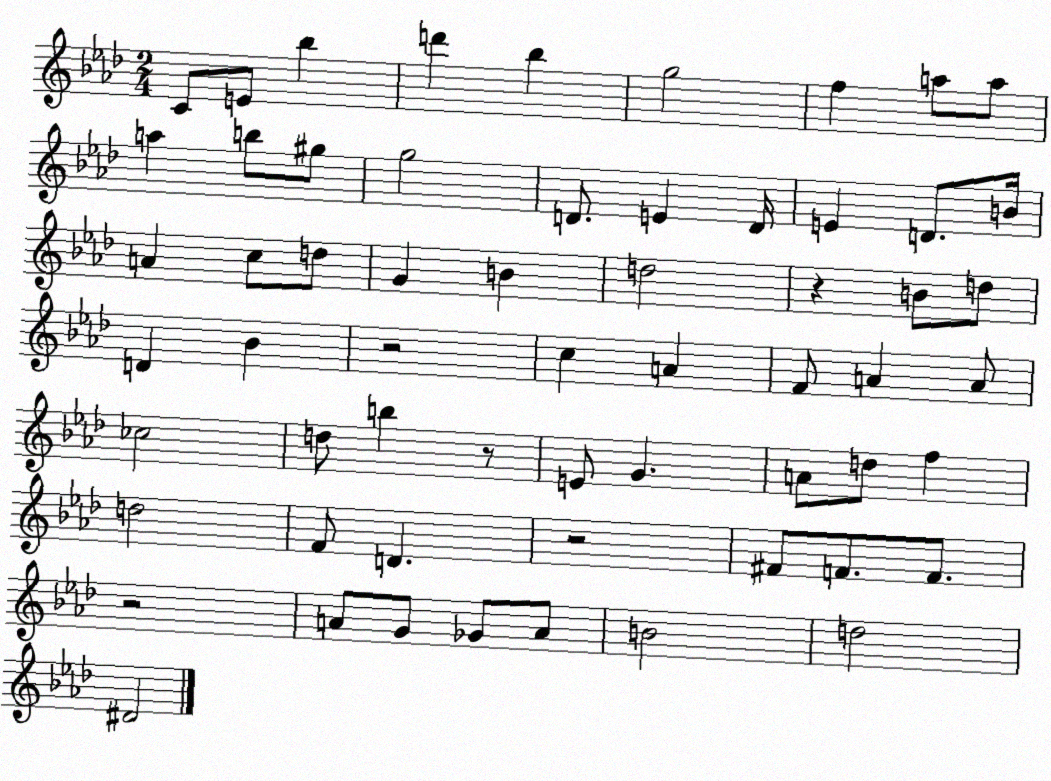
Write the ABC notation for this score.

X:1
T:
M:2/4
L:1/8
K:Ab
C =E b2 | =d'2 b2 | g4 | f2 =a =a |
=a2 =b ^g | g4 | =D3/2 =E2 =D/2 | =E2 =D3/2 =B/2 |
=A2 c =d | G2 =B2 | =d4 | z2 =B =d |
=D2 B2 | z4 | c2 =A2 | F =A2 =A |
_c4 | =d =b2 z | =E G3 | =A =d f2 |
=d4 | F =D3 | z4 | ^F =F3/2 =F3/2 |
z4 | =A G _G =A | =B4 | =d4 |
^D4 |]